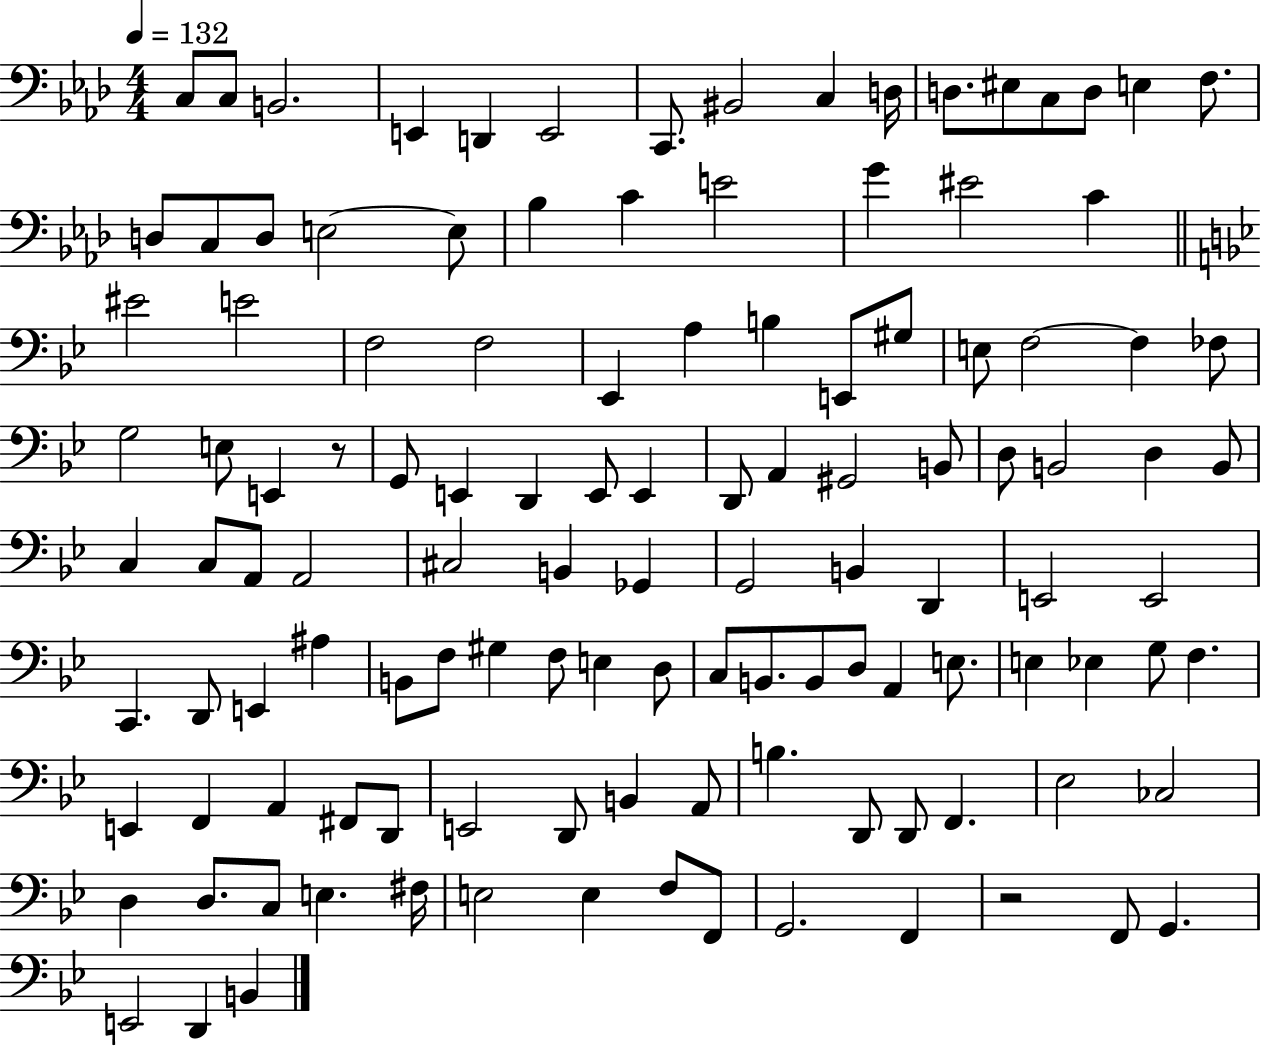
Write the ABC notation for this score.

X:1
T:
M:4/4
L:1/8
Q:1/4=132
K:Ab clef=bass
C, C, =B,,6 | =E,,2 =D,,2 =E,,4 | C,,3/2 ^B,,4 C,2 =D,/2 | =D,3/2 ^E, C, =D, =E,2 F,3/2 |
=D, C, =D, =E,4- =E, | B,2 C2 =E4 | G2 ^E4 C2 ||
K:Bb clef=bass
^E4 =E4 | F,4 F,4 | E,,2 A,2 =B,2 =E,, ^G, | =E, F,4- F,2 _F, |
G,4 =E, =E,,2 z | G,, =E,,2 D,,2 =E,, =E,,2 | D,, A,,2 ^G,,4 =B,, | D, =B,,4 D,2 =B,, |
C,2 C, A,, A,,4 | ^C,4 =B,,2 _G,,2 | G,,4 =B,,2 D,,2 | =E,,4 =E,,4 |
C,,3 D,, =E,,2 ^A,2 | =B,, F, ^G,2 F, =E,2 D, | C, =B,,3/2 =B,, D, A,,2 =E,3/2 | =E,2 _E,2 G, F,3 |
=E,,2 F,,2 A,,2 ^F,, D,, | =E,,4 D,, =B,,2 A,, | =B,3 D,, D,, F,,3 | E,4 _C,4 |
D,2 D,3/2 C, =E,3 ^F,/2 | =E,4 =E,2 F, F,, | G,,6 F,,2 | z4 F,, G,,3 |
=E,,4 D,,2 =B,,2 |]